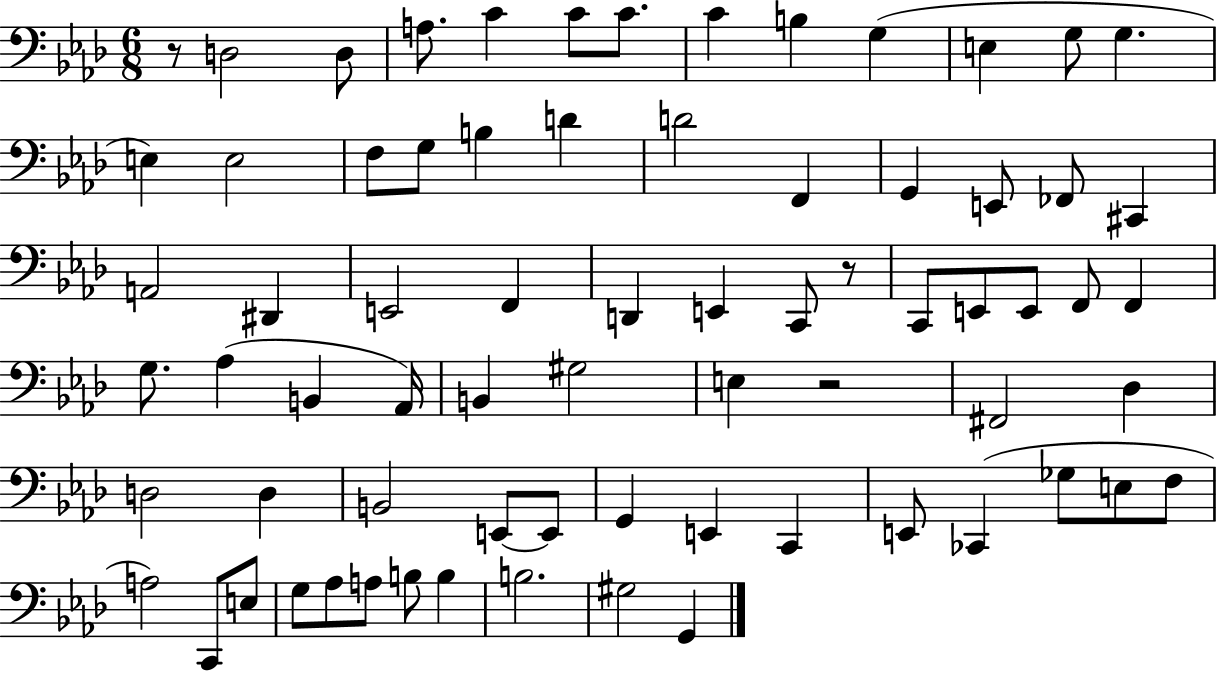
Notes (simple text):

R/e D3/h D3/e A3/e. C4/q C4/e C4/e. C4/q B3/q G3/q E3/q G3/e G3/q. E3/q E3/h F3/e G3/e B3/q D4/q D4/h F2/q G2/q E2/e Fb2/e C#2/q A2/h D#2/q E2/h F2/q D2/q E2/q C2/e R/e C2/e E2/e E2/e F2/e F2/q G3/e. Ab3/q B2/q Ab2/s B2/q G#3/h E3/q R/h F#2/h Db3/q D3/h D3/q B2/h E2/e E2/e G2/q E2/q C2/q E2/e Cb2/q Gb3/e E3/e F3/e A3/h C2/e E3/e G3/e Ab3/e A3/e B3/e B3/q B3/h. G#3/h G2/q